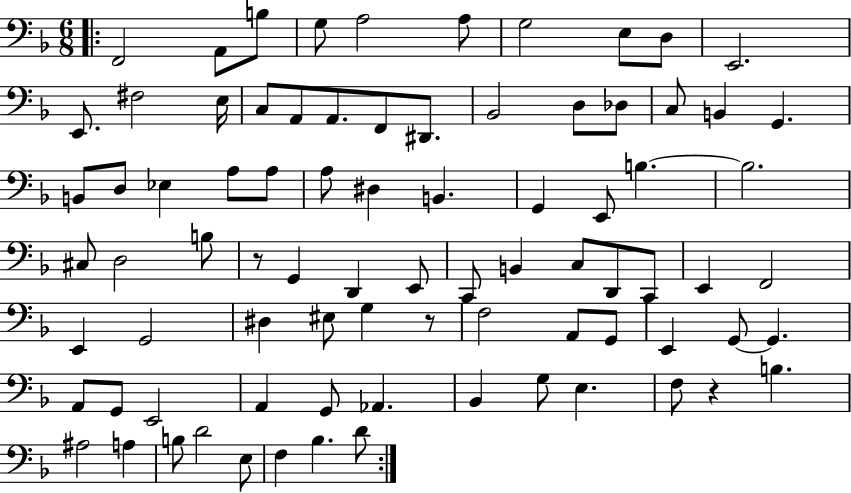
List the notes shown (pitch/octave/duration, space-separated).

F2/h A2/e B3/e G3/e A3/h A3/e G3/h E3/e D3/e E2/h. E2/e. F#3/h E3/s C3/e A2/e A2/e. F2/e D#2/e. Bb2/h D3/e Db3/e C3/e B2/q G2/q. B2/e D3/e Eb3/q A3/e A3/e A3/e D#3/q B2/q. G2/q E2/e B3/q. B3/h. C#3/e D3/h B3/e R/e G2/q D2/q E2/e C2/e B2/q C3/e D2/e C2/e E2/q F2/h E2/q G2/h D#3/q E#3/e G3/q R/e F3/h A2/e G2/e E2/q G2/e G2/q. A2/e G2/e E2/h A2/q G2/e Ab2/q. Bb2/q G3/e E3/q. F3/e R/q B3/q. A#3/h A3/q B3/e D4/h E3/e F3/q Bb3/q. D4/e